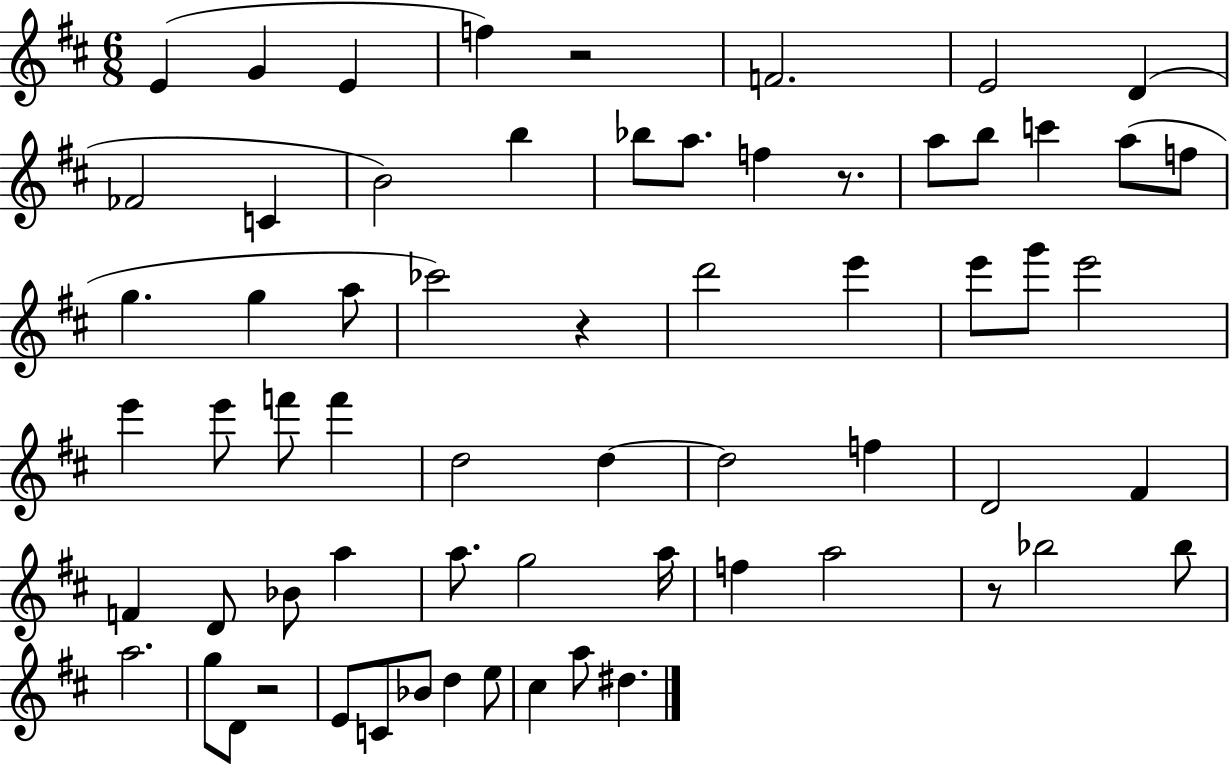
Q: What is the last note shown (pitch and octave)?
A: D#5